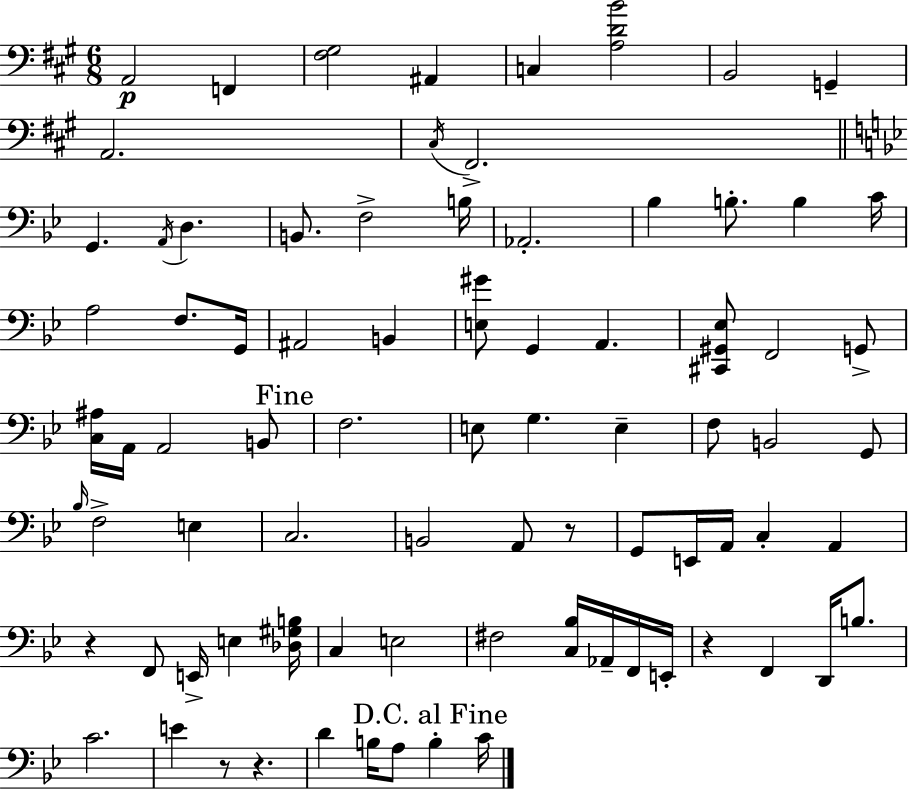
{
  \clef bass
  \numericTimeSignature
  \time 6/8
  \key a \major
  a,2\p f,4 | <fis gis>2 ais,4 | c4 <a d' b'>2 | b,2 g,4-- | \break a,2. | \acciaccatura { cis16 } fis,2.-> | \bar "||" \break \key bes \major g,4. \acciaccatura { a,16 } d4. | b,8. f2-> b16 | aes,2.-. | bes4 b8.-. b4 c'16 | \break a2 f8. g,16 | ais,2 b,4 | <e gis'>8 g,4 a,4. | <cis, gis, ees>8 f,2 g,8-> | \break <c ais>16 a,16 a,2 b,8 | \once \override Score.RehearsalMark.break-visibility = #begin-of-line-invisible \once \override Score.RehearsalMark.self-alignment-X = #RIGHT \mark "Fine" f2. | e8 g4. e4-- | f8 b,2 g,8 | \break \grace { bes16 } f2-> e4 | c2. | b,2 a,8 r8 | g,8 e,16 a,16 c4-. a,4 | \break r4 f,8 e,16-> e4 <des gis b>16 | c4 e2 | fis2 <c bes>16 aes,16-- f,16 e,16-. | r4 f,4 d,16 b8. | \break c'2. | e'4 r8 r4. | d'4 b16 a8 b4-. c'16 | \once \override Score.RehearsalMark.break-visibility = #begin-of-line-invisible \once \override Score.RehearsalMark.self-alignment-X = #RIGHT \mark "D.C. al Fine" \bar "|."
}